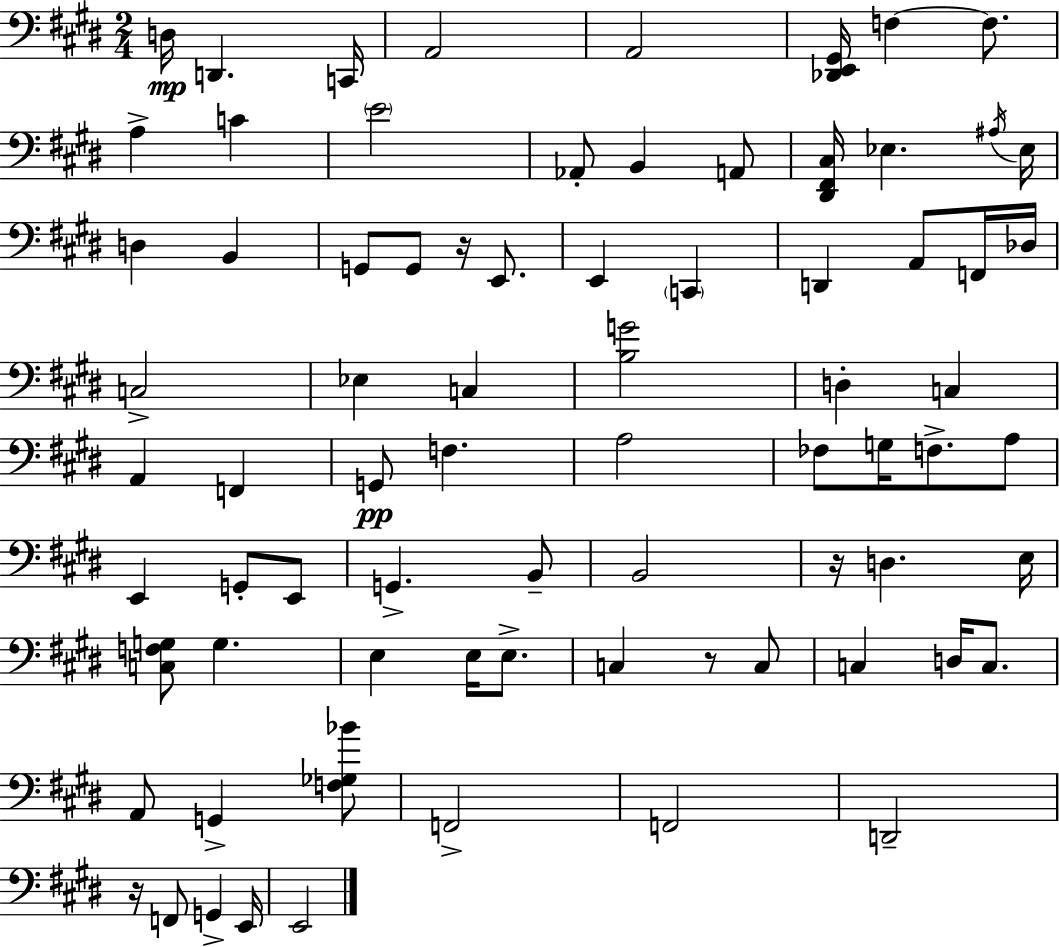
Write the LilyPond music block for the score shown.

{
  \clef bass
  \numericTimeSignature
  \time 2/4
  \key e \major
  d16\mp d,4. c,16 | a,2 | a,2 | <des, e, gis,>16 f4~ f8. | \break a4-> c'4 | \parenthesize e'2 | aes,8-. b,4 a,8 | <dis, fis, cis>16 ees4. \acciaccatura { ais16 } ees16 | \break d4 b,4 | g,8 g,8 r16 e,8. | e,4 \parenthesize c,4 | d,4 a,8 f,16 des16 | \break c2-> | ees4 c4 | <b g'>2 | d4-. c4 | \break a,4 f,4 | g,8\pp f4. | a2 | fes8 g16 f8.-> a8 | \break e,4 g,8-. e,8 | g,4.-> b,8-- | b,2 | r16 d4. e16 | \break <c f g>8 g4. | e4 e16 e8.-> | c4 r8 c8 | c4 d16 c8. | \break a,8 g,4-> <f ges bes'>8 | f,2-> | f,2 | d,2-- | \break r16 f,8 g,4-> e,16 | e,2 | \bar "|."
}